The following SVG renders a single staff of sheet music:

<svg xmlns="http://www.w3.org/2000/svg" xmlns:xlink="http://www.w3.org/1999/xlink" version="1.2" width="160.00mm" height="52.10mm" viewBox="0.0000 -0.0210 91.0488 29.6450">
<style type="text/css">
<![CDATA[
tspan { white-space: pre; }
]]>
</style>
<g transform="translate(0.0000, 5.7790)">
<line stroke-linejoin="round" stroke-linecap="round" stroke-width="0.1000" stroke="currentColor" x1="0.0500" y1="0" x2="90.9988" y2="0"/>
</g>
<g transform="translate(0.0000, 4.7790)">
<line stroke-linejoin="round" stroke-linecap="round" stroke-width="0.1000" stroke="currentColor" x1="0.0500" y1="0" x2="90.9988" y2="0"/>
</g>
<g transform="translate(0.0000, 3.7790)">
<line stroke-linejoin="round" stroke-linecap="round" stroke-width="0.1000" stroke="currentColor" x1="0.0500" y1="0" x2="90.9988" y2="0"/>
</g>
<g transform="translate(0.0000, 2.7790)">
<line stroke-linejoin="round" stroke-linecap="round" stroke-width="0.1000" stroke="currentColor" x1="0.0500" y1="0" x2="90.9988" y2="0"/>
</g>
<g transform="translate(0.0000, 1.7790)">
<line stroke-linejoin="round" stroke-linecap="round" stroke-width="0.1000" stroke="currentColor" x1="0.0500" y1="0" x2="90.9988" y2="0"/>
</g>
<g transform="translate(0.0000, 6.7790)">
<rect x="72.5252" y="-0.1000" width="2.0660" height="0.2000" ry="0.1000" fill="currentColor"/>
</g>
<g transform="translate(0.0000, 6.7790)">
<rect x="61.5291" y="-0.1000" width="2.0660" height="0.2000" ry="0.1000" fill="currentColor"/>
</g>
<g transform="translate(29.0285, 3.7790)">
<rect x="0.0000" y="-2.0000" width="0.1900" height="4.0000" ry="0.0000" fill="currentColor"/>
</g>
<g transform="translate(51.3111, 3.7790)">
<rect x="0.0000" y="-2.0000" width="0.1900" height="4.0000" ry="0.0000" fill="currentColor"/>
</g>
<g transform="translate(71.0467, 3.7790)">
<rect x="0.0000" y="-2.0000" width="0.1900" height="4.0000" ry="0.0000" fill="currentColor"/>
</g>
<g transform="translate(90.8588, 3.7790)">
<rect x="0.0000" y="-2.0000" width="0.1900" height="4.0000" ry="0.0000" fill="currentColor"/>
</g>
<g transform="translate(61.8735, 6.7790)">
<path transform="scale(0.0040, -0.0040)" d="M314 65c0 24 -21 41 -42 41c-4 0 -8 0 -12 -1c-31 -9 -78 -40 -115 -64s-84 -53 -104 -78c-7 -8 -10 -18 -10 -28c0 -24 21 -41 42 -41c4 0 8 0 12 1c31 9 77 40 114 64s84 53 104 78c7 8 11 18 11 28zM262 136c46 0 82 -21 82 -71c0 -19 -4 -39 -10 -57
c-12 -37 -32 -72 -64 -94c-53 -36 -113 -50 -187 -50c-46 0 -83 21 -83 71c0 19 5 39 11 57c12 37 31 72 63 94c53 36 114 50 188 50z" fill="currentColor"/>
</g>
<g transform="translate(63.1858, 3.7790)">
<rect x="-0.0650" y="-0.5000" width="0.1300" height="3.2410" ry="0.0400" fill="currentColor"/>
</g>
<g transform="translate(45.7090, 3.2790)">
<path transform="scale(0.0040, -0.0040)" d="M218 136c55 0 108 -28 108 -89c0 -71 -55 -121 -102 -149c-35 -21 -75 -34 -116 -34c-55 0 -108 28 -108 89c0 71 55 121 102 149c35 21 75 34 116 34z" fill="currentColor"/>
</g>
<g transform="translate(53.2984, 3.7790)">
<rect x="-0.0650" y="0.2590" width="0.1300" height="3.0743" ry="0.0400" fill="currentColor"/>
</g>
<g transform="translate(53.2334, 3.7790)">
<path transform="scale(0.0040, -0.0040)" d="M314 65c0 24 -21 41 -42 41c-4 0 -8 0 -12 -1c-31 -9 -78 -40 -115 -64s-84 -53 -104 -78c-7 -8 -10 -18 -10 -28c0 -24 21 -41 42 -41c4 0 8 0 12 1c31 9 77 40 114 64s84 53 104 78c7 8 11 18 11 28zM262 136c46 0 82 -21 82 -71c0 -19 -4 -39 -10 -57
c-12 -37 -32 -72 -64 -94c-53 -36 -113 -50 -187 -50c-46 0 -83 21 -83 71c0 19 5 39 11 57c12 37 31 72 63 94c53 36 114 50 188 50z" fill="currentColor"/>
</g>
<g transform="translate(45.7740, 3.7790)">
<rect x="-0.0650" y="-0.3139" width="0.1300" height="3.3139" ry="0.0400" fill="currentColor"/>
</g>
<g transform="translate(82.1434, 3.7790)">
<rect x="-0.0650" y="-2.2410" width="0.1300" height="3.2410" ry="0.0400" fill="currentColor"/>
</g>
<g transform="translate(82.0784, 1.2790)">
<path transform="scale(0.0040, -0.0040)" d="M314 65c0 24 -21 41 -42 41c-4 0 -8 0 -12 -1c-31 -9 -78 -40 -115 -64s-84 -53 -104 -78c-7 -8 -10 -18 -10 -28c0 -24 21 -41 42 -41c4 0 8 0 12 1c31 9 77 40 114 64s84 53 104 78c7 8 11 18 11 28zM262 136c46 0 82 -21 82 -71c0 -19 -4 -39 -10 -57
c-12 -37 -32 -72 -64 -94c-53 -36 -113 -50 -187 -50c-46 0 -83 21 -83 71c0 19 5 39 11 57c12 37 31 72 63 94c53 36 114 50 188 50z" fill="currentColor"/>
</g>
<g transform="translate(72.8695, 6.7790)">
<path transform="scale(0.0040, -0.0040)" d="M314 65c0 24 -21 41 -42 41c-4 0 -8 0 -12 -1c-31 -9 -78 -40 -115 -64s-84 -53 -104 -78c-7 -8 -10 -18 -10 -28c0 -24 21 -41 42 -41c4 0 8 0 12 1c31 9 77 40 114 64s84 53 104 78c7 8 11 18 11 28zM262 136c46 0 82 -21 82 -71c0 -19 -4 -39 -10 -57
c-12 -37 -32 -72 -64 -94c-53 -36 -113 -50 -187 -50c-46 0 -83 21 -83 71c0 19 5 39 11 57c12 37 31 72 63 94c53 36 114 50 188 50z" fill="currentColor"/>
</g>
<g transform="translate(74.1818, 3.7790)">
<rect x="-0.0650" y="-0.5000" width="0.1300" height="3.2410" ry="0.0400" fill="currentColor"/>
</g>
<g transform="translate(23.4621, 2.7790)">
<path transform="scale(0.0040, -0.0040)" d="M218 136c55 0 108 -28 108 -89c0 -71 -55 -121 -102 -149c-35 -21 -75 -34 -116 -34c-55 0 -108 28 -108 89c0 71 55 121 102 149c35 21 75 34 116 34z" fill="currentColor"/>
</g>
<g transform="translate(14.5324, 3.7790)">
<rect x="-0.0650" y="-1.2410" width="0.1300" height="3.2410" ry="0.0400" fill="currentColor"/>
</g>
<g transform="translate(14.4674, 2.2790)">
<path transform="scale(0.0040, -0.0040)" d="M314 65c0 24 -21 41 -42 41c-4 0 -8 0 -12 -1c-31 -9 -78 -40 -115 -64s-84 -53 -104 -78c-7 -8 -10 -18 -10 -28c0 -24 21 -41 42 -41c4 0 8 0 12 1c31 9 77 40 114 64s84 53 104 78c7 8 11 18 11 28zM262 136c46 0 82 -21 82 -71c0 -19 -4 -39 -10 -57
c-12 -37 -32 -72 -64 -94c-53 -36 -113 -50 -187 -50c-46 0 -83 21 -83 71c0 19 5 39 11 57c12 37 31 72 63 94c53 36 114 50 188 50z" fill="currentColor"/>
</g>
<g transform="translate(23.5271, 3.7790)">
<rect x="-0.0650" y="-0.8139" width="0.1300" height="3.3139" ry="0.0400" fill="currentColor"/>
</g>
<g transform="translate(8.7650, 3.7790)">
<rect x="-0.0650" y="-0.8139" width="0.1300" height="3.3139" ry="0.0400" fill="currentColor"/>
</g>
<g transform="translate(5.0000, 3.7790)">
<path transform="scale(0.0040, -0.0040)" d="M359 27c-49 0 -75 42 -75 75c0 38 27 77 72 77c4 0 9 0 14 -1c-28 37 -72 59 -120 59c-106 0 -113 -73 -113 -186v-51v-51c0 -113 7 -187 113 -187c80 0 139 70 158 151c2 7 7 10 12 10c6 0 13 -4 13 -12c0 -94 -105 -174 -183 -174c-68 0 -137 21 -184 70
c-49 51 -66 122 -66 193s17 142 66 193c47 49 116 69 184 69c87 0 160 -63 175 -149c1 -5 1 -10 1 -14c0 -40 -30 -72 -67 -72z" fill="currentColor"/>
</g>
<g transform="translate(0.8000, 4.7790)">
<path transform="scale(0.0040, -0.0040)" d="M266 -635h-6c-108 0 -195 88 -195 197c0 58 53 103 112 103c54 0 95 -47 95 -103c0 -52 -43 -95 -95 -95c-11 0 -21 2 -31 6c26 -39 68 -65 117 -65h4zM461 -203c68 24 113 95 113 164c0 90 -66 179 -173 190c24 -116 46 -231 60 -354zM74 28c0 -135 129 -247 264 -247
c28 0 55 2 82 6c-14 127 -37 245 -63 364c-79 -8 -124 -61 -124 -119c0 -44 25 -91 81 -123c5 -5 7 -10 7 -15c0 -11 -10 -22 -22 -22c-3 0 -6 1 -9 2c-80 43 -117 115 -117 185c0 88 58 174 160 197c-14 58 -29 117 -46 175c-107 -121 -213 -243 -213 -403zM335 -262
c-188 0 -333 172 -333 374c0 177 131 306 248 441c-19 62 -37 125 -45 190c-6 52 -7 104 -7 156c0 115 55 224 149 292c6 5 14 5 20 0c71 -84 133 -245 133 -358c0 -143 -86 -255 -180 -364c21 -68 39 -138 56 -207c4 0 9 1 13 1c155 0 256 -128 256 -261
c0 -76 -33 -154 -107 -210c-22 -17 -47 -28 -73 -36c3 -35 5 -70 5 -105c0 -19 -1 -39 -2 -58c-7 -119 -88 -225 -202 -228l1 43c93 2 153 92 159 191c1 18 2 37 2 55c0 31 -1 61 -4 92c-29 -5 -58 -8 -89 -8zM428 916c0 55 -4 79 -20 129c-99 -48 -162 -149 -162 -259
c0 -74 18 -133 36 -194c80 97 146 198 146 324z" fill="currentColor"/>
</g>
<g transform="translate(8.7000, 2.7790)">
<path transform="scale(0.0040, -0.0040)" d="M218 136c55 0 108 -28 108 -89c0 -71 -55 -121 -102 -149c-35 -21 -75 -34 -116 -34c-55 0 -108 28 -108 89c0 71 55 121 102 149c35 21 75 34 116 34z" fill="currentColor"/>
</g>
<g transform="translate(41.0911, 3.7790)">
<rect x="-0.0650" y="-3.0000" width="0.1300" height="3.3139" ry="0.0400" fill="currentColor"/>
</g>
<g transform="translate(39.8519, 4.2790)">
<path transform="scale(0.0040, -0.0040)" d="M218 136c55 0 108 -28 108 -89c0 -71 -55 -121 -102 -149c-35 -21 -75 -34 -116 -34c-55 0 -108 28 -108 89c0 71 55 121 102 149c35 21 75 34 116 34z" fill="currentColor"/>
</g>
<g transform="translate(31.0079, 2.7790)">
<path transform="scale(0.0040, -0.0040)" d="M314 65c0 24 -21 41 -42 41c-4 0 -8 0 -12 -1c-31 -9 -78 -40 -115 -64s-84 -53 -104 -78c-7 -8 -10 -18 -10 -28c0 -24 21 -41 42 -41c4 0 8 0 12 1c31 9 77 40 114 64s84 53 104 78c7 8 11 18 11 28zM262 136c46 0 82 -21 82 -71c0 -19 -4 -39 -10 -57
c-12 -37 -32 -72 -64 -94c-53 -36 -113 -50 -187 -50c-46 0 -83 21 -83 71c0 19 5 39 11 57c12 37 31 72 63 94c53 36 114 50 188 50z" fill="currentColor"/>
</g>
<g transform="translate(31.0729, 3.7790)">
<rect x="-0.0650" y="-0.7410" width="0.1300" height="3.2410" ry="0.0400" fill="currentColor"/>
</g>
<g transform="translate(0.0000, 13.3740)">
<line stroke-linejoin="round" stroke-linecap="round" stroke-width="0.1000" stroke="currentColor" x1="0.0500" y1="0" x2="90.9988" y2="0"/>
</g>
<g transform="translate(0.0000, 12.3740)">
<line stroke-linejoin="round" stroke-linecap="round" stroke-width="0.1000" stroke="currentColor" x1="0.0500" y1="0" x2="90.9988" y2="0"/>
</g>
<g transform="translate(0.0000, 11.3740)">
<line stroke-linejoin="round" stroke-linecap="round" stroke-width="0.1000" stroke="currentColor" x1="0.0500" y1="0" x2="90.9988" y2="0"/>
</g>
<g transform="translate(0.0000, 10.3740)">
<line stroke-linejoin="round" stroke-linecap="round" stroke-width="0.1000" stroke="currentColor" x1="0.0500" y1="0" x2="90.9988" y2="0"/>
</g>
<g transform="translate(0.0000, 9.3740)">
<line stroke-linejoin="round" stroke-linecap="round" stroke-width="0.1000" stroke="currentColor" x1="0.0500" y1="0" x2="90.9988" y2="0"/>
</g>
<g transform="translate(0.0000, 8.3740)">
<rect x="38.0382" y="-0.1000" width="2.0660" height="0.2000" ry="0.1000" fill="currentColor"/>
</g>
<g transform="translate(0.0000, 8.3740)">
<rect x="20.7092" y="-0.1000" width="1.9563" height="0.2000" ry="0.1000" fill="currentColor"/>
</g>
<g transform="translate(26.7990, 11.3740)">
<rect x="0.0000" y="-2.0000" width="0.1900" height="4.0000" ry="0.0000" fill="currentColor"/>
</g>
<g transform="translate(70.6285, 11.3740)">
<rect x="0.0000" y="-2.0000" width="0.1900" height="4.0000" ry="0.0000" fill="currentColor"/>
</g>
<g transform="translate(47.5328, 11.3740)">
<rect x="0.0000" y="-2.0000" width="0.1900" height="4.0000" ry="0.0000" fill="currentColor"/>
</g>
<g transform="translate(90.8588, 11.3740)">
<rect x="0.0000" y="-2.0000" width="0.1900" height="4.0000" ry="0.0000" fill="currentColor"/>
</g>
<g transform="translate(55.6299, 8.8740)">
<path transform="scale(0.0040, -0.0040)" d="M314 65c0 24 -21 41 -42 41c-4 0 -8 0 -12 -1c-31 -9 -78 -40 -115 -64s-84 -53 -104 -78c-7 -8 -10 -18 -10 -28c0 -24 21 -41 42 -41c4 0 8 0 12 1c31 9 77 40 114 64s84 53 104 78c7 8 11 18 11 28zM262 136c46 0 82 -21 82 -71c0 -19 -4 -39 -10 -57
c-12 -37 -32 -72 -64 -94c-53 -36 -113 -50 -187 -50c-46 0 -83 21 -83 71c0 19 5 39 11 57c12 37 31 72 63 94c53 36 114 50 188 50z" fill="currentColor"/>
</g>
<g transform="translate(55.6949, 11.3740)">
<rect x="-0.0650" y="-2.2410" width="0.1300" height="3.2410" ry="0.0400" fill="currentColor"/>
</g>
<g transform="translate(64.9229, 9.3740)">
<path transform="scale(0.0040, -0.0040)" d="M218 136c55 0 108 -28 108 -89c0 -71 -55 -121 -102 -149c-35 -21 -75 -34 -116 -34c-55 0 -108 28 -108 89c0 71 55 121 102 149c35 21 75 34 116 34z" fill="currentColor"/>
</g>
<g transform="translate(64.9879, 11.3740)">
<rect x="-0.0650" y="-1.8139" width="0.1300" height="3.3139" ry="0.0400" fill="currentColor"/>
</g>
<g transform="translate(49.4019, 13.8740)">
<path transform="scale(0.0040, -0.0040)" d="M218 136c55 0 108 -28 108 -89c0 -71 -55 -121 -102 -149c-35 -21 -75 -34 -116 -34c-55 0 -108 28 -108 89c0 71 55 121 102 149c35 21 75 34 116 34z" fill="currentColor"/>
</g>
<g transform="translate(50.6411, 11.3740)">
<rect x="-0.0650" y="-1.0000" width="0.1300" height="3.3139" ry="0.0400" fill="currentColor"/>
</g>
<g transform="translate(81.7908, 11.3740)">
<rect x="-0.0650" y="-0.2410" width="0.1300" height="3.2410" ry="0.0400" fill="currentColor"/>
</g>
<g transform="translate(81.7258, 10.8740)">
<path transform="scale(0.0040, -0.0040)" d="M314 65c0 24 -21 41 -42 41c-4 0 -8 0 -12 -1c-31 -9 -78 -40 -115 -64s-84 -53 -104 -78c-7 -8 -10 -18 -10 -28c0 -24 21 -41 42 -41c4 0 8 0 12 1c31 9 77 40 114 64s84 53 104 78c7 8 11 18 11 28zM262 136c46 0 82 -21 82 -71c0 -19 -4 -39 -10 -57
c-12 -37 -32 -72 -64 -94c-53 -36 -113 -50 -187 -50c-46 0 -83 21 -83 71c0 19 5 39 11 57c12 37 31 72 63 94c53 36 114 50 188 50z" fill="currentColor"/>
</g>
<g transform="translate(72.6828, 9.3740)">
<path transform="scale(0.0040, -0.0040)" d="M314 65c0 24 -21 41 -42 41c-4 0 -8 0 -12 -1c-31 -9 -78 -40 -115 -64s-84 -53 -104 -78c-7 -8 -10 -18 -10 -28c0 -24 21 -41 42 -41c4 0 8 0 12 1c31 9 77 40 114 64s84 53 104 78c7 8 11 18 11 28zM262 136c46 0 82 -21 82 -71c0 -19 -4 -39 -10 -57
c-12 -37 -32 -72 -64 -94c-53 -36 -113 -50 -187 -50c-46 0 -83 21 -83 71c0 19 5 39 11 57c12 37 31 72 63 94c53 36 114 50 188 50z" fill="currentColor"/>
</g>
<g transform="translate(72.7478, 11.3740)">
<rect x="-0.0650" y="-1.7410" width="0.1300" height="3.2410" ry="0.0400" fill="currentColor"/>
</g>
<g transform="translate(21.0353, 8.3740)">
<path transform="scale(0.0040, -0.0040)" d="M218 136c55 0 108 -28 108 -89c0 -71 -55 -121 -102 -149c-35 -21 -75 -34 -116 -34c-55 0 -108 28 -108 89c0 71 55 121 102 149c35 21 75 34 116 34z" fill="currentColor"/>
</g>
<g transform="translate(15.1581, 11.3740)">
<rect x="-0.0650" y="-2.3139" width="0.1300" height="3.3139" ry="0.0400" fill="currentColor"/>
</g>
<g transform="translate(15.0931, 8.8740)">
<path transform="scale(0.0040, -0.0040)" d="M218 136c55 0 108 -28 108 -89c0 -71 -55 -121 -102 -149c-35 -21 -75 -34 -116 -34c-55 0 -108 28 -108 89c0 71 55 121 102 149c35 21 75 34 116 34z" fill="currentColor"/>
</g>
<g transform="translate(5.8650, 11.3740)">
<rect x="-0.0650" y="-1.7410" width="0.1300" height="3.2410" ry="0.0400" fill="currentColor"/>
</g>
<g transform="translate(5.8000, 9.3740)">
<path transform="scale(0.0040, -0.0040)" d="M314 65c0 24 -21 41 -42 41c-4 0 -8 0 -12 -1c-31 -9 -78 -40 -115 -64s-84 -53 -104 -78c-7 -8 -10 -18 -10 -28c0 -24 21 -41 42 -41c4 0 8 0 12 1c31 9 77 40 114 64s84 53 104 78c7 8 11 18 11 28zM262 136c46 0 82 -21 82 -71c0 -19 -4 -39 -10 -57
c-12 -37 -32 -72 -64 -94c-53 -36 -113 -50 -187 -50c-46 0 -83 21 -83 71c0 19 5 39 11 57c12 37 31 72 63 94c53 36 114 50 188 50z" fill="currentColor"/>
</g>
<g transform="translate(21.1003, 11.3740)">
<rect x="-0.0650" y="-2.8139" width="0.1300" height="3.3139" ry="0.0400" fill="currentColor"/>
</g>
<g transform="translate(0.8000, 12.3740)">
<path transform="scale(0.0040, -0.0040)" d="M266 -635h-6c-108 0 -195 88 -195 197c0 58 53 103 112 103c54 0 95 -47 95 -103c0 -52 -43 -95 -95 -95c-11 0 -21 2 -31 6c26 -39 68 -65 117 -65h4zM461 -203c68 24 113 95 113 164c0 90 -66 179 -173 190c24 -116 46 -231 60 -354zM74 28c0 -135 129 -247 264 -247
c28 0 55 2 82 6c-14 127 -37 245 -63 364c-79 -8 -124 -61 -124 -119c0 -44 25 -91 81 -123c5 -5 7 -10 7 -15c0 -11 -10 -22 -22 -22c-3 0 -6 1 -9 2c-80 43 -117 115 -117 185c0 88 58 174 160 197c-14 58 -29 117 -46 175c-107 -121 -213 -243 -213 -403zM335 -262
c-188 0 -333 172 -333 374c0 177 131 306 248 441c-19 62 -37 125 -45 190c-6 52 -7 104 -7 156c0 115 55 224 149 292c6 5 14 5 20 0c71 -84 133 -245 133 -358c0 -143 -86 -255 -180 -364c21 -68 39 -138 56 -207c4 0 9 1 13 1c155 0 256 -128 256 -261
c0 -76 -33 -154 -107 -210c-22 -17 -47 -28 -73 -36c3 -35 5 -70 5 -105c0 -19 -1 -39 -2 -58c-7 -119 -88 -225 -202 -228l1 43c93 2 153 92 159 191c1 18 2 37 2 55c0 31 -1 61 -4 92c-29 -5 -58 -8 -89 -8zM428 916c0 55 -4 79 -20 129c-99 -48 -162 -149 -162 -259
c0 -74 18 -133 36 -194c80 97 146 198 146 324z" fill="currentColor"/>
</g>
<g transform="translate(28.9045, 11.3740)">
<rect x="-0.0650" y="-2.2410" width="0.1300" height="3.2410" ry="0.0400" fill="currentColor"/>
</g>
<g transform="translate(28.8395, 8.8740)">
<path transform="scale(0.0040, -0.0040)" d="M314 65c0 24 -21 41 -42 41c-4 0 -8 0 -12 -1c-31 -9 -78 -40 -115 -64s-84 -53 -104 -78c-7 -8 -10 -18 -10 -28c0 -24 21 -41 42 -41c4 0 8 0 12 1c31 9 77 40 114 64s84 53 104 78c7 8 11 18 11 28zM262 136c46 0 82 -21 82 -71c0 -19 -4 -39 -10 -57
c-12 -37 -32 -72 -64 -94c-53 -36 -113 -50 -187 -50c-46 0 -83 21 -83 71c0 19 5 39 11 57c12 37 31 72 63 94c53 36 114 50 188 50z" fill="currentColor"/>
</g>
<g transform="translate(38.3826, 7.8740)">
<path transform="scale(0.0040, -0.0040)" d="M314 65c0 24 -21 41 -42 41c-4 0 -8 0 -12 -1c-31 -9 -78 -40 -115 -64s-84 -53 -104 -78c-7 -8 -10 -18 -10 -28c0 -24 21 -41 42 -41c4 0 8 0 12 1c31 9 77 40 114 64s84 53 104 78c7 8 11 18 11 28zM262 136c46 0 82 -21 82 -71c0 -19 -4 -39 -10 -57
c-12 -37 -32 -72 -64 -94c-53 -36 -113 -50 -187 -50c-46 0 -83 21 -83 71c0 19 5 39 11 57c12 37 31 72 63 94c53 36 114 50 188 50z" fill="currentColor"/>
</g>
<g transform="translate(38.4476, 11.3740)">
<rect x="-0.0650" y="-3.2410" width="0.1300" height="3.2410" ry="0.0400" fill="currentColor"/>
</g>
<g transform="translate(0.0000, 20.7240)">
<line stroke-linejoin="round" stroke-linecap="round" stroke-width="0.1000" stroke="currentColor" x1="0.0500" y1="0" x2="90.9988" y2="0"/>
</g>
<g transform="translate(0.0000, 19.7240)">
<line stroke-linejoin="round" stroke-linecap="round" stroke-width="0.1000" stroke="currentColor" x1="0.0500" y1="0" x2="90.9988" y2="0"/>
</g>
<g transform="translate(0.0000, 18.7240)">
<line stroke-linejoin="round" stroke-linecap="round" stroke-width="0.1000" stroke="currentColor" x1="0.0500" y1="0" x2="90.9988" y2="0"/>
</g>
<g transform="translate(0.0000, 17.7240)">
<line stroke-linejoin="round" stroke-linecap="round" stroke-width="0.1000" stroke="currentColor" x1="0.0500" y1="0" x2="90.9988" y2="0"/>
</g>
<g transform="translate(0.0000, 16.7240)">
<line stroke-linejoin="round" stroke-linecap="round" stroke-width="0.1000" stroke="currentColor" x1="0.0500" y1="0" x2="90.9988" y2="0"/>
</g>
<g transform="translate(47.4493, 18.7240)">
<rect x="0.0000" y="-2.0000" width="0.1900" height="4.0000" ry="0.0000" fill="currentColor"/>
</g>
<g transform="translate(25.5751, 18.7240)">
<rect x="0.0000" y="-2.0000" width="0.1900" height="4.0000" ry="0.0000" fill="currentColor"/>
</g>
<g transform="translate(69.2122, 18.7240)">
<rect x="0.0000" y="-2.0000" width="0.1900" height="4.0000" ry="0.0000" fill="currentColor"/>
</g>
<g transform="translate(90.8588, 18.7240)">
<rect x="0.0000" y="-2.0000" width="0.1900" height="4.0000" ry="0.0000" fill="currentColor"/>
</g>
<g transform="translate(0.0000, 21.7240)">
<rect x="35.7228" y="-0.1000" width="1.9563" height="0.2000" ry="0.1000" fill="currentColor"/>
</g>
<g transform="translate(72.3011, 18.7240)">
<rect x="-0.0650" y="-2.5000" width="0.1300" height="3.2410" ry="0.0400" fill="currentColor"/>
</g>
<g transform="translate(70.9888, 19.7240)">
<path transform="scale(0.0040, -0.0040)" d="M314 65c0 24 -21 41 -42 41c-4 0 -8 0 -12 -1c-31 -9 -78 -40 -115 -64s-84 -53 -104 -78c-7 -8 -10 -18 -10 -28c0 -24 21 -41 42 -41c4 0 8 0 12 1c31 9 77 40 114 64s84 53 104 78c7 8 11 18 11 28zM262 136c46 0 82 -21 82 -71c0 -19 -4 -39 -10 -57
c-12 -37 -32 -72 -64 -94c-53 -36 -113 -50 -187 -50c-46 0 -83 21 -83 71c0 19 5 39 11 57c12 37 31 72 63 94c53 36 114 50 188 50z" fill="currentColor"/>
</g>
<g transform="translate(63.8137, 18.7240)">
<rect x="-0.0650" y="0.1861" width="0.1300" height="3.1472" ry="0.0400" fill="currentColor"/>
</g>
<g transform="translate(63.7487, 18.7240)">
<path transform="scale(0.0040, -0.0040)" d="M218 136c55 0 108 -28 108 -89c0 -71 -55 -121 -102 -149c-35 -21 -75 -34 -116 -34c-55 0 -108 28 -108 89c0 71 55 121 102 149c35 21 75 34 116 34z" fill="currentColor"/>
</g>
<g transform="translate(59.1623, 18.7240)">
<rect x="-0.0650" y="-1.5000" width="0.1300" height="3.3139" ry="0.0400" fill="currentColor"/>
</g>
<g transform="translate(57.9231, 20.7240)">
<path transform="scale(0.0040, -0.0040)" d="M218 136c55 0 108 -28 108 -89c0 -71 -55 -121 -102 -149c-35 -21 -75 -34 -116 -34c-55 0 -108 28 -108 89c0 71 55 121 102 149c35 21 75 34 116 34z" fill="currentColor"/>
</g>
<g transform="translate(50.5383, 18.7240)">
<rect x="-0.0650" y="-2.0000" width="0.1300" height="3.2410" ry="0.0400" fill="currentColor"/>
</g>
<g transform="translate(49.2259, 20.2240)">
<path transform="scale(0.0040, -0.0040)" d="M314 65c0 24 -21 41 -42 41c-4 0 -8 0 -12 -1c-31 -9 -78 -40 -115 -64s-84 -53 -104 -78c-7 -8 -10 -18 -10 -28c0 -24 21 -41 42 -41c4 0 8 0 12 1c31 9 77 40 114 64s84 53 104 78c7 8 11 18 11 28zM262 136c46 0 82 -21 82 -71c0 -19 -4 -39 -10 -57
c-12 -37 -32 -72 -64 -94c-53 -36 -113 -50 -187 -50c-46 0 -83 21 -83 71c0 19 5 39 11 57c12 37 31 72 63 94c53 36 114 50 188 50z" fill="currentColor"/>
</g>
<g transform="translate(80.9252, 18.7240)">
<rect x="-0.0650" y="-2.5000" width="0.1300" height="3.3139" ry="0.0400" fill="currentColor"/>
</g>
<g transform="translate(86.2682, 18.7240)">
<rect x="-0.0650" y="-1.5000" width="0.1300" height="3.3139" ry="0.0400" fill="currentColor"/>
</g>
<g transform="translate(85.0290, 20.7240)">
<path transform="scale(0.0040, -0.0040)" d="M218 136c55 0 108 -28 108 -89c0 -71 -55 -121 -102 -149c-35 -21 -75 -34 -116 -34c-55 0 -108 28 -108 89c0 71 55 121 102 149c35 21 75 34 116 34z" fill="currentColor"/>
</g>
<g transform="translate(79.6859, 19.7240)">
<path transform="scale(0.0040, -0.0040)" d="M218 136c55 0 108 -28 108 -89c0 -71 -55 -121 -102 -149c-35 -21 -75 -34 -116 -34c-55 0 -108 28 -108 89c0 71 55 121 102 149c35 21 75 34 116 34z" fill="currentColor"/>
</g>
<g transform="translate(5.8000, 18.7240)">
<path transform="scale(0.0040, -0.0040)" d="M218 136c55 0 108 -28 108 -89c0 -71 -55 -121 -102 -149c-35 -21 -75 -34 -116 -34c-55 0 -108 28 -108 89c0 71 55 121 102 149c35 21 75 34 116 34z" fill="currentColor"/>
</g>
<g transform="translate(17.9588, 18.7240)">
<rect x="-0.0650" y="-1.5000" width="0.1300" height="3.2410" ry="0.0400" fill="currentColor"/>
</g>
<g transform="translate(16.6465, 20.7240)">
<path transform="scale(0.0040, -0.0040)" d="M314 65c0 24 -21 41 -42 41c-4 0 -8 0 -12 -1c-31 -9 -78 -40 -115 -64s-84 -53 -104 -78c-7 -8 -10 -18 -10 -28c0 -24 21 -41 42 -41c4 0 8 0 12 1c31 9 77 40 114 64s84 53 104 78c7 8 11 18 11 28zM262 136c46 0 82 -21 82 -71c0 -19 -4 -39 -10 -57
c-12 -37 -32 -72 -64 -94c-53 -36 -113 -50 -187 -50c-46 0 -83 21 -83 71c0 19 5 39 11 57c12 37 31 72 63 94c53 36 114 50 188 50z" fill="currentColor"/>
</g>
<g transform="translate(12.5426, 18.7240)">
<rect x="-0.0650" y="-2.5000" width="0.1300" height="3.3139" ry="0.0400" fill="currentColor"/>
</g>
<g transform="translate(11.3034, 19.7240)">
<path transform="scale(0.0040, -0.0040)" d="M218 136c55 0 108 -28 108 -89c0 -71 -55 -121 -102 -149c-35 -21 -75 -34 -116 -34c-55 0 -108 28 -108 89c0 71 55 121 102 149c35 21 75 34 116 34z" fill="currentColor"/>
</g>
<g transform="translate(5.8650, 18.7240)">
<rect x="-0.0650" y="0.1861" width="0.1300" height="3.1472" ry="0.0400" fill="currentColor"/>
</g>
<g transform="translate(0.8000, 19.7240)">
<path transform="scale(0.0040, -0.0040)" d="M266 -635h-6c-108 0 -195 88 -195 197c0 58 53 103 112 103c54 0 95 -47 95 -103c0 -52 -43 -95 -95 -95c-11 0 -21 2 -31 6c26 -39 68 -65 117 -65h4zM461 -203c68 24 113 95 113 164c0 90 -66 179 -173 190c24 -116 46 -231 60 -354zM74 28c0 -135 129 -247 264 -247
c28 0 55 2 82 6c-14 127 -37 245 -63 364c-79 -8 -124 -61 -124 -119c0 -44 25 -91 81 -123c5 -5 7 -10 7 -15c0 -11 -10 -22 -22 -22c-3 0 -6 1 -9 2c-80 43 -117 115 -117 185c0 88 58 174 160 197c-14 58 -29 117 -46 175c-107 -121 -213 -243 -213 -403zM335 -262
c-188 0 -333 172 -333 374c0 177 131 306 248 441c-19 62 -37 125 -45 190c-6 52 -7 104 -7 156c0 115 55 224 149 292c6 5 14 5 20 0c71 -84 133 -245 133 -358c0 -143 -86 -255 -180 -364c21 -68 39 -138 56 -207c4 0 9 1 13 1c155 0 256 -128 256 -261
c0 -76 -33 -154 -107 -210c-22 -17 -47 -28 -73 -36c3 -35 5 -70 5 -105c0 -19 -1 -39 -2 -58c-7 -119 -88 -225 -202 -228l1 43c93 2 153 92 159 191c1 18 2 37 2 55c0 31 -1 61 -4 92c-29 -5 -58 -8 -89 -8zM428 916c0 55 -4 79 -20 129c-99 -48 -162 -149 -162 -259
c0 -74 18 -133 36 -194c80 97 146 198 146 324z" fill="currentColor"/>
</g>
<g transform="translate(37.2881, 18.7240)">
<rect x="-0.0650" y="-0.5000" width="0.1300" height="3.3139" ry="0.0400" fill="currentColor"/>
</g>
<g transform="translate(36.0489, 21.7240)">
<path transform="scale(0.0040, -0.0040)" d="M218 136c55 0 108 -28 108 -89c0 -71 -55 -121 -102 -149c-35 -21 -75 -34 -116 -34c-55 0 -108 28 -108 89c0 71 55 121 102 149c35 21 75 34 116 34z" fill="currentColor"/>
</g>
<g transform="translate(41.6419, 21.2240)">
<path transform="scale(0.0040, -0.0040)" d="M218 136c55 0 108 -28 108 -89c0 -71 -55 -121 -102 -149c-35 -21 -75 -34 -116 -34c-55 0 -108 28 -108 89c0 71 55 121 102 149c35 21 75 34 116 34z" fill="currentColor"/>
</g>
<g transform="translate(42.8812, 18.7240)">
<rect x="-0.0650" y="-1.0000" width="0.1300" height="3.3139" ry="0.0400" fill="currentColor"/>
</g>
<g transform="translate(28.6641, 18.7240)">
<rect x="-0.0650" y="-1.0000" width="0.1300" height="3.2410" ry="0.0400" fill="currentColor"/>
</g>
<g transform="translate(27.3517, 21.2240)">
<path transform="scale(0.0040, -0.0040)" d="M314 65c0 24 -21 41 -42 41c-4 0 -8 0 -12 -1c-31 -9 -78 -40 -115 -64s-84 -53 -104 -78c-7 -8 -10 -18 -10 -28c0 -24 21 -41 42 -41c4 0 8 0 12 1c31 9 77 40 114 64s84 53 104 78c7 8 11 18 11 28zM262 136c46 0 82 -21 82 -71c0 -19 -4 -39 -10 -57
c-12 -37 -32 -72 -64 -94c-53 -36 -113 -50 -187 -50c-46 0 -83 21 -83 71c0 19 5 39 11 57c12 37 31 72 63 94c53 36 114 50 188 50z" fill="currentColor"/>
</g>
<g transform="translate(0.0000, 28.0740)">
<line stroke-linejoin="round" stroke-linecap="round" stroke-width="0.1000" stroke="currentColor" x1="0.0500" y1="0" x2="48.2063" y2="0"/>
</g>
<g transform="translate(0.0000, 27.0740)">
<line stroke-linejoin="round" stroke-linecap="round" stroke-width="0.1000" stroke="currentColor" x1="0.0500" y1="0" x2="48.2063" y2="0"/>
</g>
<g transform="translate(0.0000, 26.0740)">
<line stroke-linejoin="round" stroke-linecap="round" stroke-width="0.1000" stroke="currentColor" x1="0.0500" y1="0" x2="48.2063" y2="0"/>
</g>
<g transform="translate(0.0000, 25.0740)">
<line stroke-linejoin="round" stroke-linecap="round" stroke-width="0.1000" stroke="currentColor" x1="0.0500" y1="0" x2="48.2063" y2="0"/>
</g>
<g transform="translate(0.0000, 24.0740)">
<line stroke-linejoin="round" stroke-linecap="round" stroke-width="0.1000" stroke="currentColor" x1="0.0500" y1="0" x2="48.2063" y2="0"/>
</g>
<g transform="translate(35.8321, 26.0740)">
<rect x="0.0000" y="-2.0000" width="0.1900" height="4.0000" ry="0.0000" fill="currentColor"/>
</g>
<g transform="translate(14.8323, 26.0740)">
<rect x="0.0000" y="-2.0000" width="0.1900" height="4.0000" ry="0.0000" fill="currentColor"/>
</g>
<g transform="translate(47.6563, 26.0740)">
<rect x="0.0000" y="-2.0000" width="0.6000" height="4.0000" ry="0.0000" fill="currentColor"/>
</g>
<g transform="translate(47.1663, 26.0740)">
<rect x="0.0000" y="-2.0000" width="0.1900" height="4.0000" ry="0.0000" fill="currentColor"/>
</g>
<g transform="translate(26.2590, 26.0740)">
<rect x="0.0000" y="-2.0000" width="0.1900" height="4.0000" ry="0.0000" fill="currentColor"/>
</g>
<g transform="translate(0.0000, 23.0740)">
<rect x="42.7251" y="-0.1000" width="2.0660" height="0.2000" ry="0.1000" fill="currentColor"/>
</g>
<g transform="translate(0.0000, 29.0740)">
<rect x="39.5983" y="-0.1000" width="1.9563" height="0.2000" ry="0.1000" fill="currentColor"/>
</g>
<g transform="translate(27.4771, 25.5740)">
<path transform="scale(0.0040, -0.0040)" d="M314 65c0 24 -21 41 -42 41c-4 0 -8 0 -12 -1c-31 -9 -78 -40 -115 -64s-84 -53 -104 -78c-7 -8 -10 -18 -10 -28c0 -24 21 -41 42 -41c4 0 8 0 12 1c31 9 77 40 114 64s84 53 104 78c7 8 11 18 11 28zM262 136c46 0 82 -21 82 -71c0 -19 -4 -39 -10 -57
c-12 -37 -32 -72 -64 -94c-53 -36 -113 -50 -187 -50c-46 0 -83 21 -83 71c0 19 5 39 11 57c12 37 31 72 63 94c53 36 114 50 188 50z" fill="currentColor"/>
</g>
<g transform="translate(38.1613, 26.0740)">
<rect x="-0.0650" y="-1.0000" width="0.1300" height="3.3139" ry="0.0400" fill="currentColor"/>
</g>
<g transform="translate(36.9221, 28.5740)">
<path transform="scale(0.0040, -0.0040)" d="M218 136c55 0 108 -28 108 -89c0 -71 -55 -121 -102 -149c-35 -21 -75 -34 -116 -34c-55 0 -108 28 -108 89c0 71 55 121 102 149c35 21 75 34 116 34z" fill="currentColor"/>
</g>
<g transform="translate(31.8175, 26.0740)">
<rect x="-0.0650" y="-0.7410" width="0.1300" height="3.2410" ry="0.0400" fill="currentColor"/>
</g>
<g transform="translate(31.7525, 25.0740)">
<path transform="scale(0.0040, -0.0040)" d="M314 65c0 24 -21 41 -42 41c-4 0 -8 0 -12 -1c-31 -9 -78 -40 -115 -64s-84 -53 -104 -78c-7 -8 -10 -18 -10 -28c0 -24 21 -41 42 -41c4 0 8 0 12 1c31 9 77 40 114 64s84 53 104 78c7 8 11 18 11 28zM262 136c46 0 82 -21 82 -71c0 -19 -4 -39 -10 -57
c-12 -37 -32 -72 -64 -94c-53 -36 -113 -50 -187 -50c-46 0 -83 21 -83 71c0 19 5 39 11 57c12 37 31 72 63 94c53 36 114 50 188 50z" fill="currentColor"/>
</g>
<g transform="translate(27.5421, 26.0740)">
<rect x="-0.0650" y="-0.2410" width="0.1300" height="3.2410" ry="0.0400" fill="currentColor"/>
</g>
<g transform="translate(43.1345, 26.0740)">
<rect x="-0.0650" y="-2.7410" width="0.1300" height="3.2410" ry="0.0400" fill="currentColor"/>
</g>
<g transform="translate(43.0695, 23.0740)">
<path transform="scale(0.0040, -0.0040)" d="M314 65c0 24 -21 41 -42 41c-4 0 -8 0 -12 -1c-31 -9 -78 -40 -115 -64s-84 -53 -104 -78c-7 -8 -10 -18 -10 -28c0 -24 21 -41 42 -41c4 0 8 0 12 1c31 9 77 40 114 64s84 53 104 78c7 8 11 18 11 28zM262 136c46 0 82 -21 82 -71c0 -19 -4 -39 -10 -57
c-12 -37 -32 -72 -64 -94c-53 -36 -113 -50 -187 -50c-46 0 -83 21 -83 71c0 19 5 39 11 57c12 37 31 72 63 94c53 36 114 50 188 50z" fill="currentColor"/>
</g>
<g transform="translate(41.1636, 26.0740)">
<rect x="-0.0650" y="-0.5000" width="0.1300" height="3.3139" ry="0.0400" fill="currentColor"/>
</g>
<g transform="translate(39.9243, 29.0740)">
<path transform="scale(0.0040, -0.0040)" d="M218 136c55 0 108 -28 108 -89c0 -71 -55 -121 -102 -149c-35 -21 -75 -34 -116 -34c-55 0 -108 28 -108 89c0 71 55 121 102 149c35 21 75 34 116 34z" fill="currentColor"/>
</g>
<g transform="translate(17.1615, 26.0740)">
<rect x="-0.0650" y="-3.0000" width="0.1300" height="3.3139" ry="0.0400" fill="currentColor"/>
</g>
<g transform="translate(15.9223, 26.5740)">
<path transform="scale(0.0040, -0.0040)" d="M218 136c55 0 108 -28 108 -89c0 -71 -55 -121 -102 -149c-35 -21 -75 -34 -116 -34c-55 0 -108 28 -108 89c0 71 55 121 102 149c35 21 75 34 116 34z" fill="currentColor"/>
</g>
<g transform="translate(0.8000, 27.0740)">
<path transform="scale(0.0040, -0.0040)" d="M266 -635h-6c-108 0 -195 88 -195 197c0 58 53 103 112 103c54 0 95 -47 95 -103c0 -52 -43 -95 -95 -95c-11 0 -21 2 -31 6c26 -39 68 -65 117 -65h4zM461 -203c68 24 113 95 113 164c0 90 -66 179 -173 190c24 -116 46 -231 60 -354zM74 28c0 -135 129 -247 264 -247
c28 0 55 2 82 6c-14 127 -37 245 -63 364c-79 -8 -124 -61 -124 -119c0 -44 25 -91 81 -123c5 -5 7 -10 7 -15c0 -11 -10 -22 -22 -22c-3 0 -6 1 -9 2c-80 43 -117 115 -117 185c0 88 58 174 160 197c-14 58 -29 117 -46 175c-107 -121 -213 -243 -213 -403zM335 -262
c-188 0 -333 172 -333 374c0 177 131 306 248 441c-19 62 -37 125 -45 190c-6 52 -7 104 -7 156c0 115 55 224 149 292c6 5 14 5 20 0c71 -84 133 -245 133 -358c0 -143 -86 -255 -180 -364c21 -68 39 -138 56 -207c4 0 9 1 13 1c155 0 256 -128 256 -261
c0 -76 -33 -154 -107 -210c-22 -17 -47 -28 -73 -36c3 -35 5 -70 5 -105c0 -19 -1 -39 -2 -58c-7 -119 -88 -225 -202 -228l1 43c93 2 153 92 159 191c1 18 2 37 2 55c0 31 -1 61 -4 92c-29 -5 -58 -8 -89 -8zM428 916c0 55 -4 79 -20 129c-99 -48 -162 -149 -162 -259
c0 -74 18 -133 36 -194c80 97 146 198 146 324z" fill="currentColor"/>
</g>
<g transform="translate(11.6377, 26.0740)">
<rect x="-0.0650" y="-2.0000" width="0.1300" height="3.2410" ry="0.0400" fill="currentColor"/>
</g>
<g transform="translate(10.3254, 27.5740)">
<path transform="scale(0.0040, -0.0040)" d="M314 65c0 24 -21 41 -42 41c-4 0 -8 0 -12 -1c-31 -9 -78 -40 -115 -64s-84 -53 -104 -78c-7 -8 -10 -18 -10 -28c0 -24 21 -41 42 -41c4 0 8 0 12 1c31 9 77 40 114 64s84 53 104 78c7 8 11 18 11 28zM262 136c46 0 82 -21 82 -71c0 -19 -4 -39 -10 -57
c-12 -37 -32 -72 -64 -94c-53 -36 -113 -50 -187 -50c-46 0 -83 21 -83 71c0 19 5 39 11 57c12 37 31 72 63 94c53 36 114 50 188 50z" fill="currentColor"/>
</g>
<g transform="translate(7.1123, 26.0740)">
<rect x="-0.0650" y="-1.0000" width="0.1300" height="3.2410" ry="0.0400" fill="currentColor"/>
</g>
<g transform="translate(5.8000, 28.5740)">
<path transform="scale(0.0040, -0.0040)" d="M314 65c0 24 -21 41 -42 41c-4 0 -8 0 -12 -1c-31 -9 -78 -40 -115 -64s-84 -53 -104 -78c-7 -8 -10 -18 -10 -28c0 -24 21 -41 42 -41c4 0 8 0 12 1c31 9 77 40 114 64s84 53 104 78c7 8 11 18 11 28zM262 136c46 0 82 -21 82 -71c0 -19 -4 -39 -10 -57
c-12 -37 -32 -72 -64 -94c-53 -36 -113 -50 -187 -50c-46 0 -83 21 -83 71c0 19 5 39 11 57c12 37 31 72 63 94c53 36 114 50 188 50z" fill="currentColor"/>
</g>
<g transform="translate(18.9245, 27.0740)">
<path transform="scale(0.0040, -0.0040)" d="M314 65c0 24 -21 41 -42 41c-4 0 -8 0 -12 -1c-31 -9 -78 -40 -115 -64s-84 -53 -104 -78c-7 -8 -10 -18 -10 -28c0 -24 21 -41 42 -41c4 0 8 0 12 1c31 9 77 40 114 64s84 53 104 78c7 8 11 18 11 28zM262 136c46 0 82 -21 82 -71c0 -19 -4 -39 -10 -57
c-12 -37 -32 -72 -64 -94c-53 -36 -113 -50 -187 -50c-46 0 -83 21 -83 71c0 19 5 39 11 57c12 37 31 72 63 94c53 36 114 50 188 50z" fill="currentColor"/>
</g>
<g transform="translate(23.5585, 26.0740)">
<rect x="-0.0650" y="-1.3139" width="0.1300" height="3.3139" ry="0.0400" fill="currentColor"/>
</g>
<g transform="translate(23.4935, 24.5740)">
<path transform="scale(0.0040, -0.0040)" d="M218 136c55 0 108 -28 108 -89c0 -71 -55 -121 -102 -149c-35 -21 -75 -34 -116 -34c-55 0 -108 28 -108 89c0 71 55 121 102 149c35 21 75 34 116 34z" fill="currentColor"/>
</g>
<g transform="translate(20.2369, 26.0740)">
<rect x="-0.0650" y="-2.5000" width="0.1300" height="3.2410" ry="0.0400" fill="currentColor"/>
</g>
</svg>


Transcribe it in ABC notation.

X:1
T:
M:C
L:1/8
K:C
d2 e4 d2 | d4 A2 c2 | B4 C4 | C4 g4 |
f4 g2 a2 | g4 b4 | D2 g4 f2 | f4 c4 |
B2 G2 E4 | D4 C2 D2 | F4 E2 B2 | G4 G2 E2 |
D4 F4 | A2 G4 e2 | c4 d4 | D2 C2 a4 |]